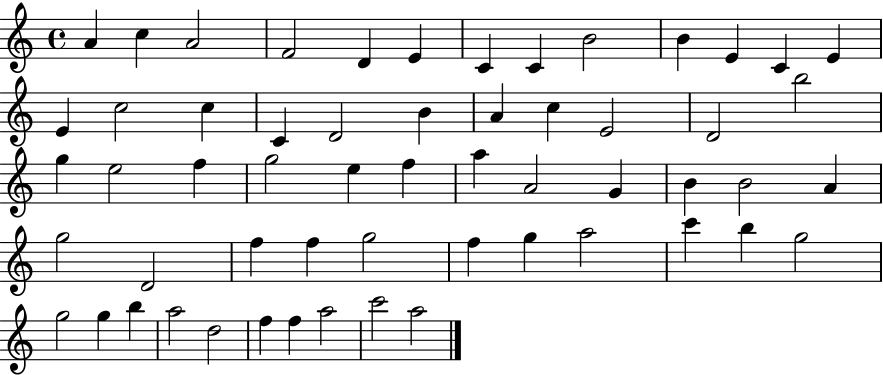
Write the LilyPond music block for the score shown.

{
  \clef treble
  \time 4/4
  \defaultTimeSignature
  \key c \major
  a'4 c''4 a'2 | f'2 d'4 e'4 | c'4 c'4 b'2 | b'4 e'4 c'4 e'4 | \break e'4 c''2 c''4 | c'4 d'2 b'4 | a'4 c''4 e'2 | d'2 b''2 | \break g''4 e''2 f''4 | g''2 e''4 f''4 | a''4 a'2 g'4 | b'4 b'2 a'4 | \break g''2 d'2 | f''4 f''4 g''2 | f''4 g''4 a''2 | c'''4 b''4 g''2 | \break g''2 g''4 b''4 | a''2 d''2 | f''4 f''4 a''2 | c'''2 a''2 | \break \bar "|."
}